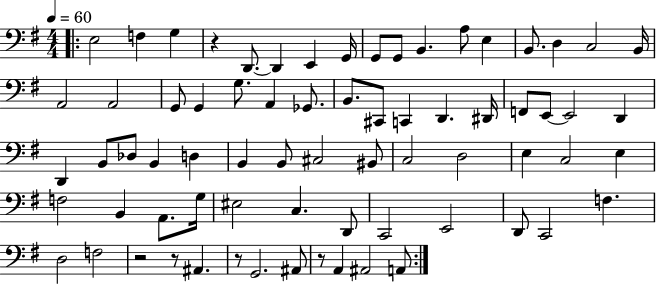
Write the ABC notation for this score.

X:1
T:
M:4/4
L:1/8
Q:1/4=60
K:G clef=bass
|: E,4 =F,2 G,2 | z2 D,,3/2- D,,2 E,,2 G,,/2 | G,, G,, B,,3 A, E,2 | B,,3/2 D,2 C,4 B,,/2 |
A,,4 A,,4 | G,, G,,2 G,3/2 A,,2 _G,,3/2 | B,,3/2 ^C,, =C,,2 D,,3 ^D,,/2 | =F,, E,,- E,,4 D,,2 |
D,,2 B,, _D, B,,2 =D,2 | B,,2 B,, ^C,4 ^B,, | C,4 D,4 | E,2 C,4 E,2 |
=F,4 B,,2 A,,3/2 G,/2 | ^E,4 C,3 D,, | C,,4 E,,4 | D,, C,,4 =F,3 |
D,4 =F,4 | z4 z ^A,,3 | z G,,6 ^A,, | z A,,2 ^A,,4 =A,, :|